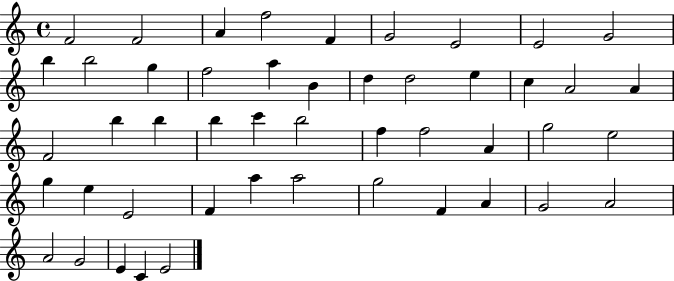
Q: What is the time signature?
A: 4/4